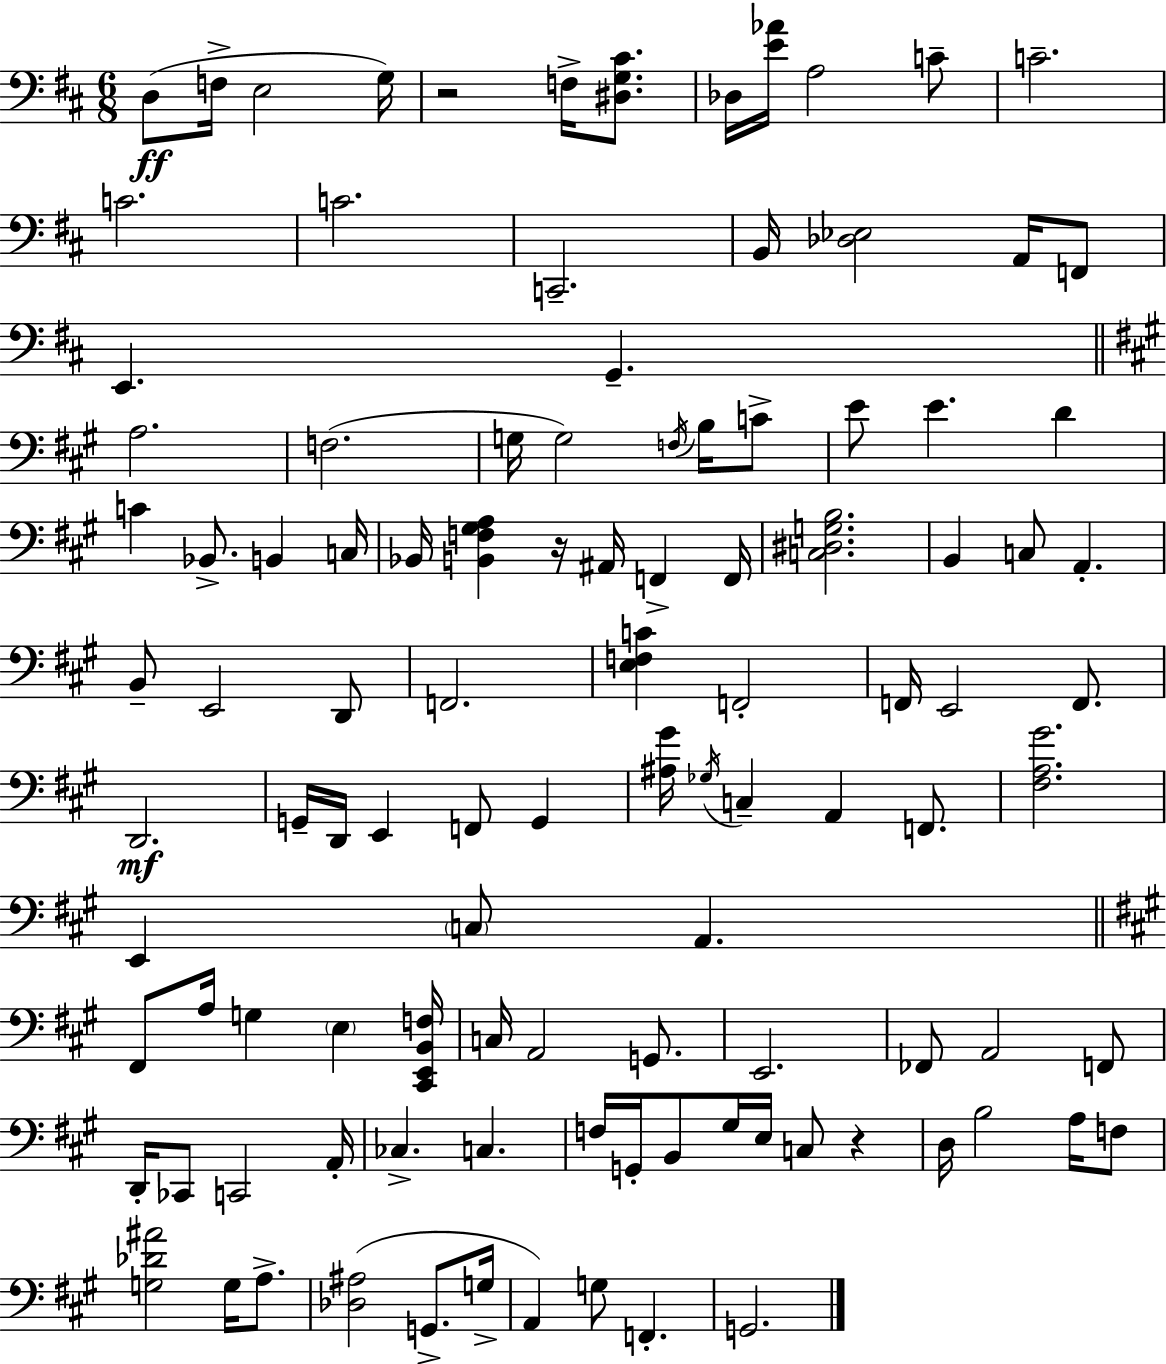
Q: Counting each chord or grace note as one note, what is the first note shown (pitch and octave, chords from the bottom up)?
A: D3